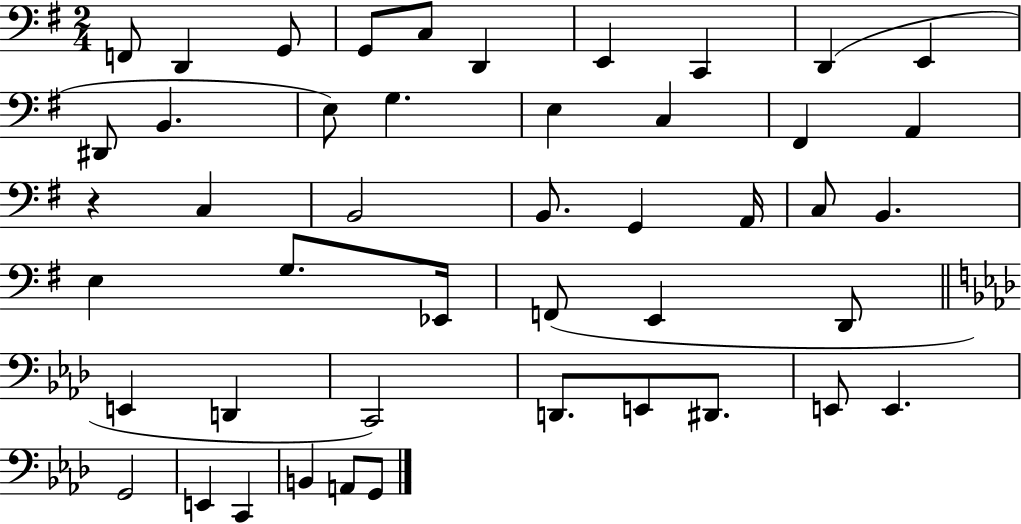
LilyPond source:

{
  \clef bass
  \numericTimeSignature
  \time 2/4
  \key g \major
  f,8 d,4 g,8 | g,8 c8 d,4 | e,4 c,4 | d,4( e,4 | \break dis,8 b,4. | e8) g4. | e4 c4 | fis,4 a,4 | \break r4 c4 | b,2 | b,8. g,4 a,16 | c8 b,4. | \break e4 g8. ees,16 | f,8( e,4 d,8 | \bar "||" \break \key aes \major e,4 d,4 | c,2) | d,8. e,8 dis,8. | e,8 e,4. | \break g,2 | e,4 c,4 | b,4 a,8 g,8 | \bar "|."
}